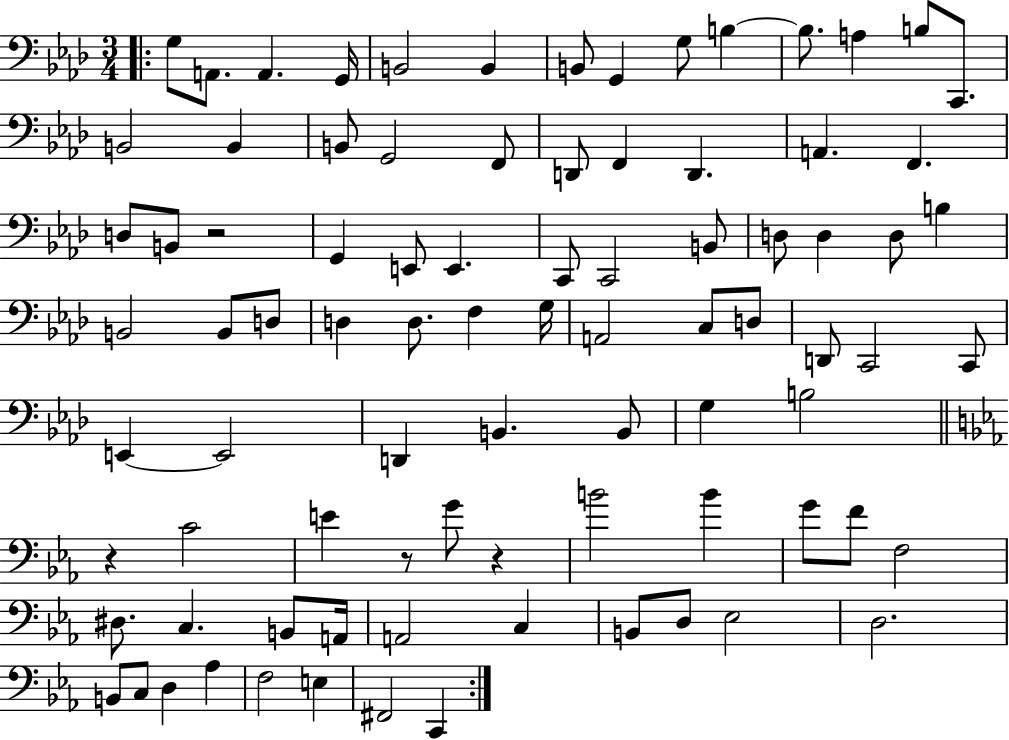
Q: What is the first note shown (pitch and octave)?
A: G3